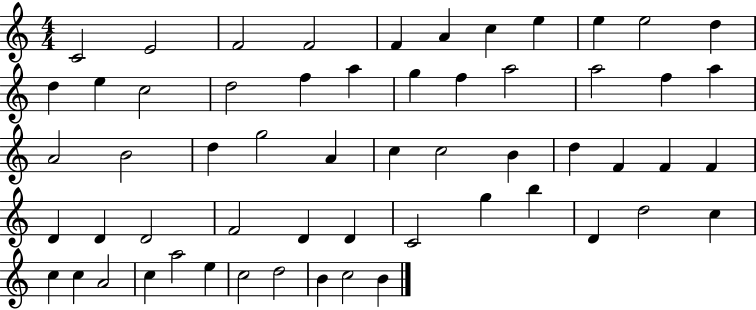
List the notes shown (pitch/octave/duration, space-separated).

C4/h E4/h F4/h F4/h F4/q A4/q C5/q E5/q E5/q E5/h D5/q D5/q E5/q C5/h D5/h F5/q A5/q G5/q F5/q A5/h A5/h F5/q A5/q A4/h B4/h D5/q G5/h A4/q C5/q C5/h B4/q D5/q F4/q F4/q F4/q D4/q D4/q D4/h F4/h D4/q D4/q C4/h G5/q B5/q D4/q D5/h C5/q C5/q C5/q A4/h C5/q A5/h E5/q C5/h D5/h B4/q C5/h B4/q